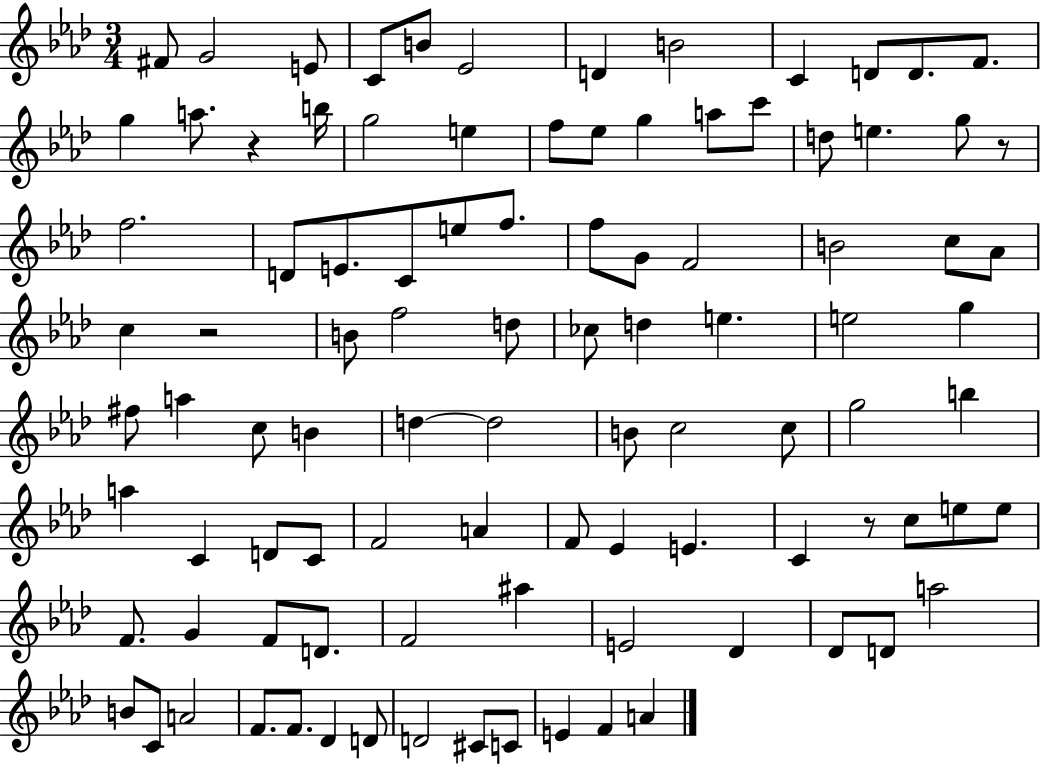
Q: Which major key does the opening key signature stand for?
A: Ab major